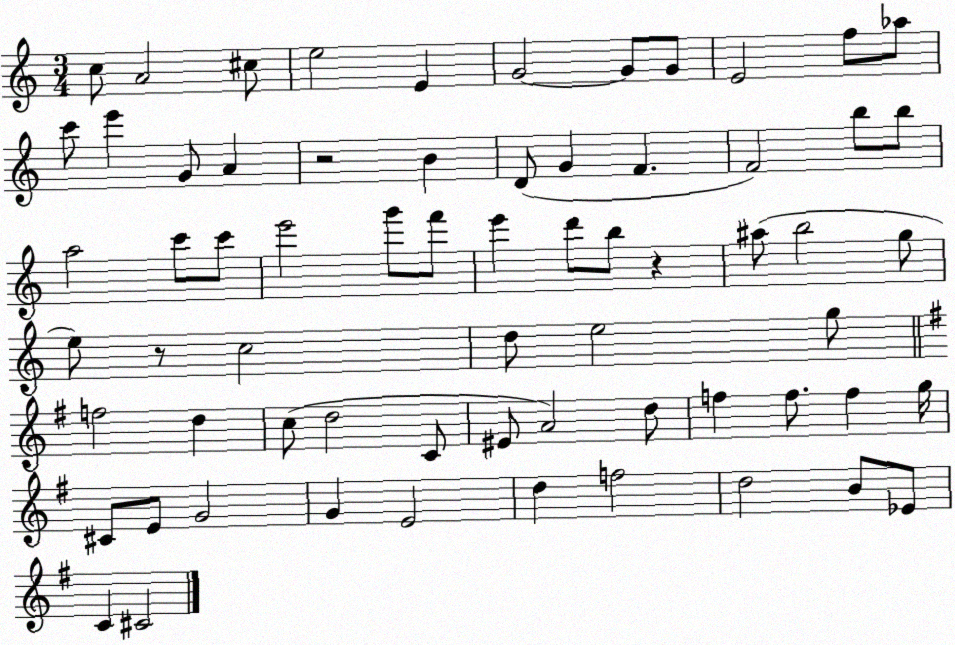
X:1
T:
M:3/4
L:1/8
K:C
c A4 ^c | e4 E2 | G4- G G | E4 f _a |
c' e'2 G A2 | z4 B2 | (D G2 F3 | F4) b b |
a4 c' c' | e'4 g' f' | e'2 d' b z2 | (^a b4 g |
e) z c4 | d e4 g ||
K:Em
=f4 d2 | (c d4 C | ^E A4) d | =f2 =f3/2 =f2 g/2 |
^C E G4 | G2 E4 | d2 =f4 | d4 B _E |
C2 ^C4 |]